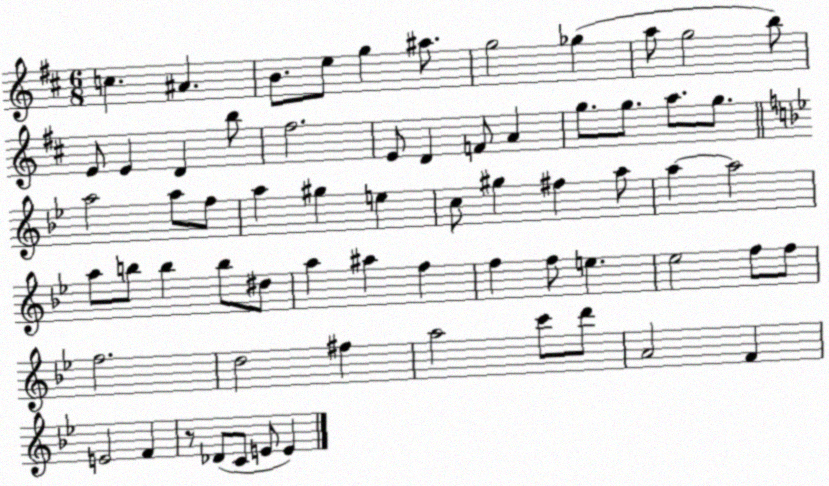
X:1
T:
M:6/8
L:1/8
K:D
=c3 ^A3 | B3/2 e g2 ^a3/2 | g4 (_g2 | a g4 b) |
E E2 D2 b | f6 | E D2 =F A2 | g3/2 g3/2 a3/2 g3/2 ||
K:Gm
a4 a f | a2 ^g2 =e2 | c ^g2 ^f2 a | a2- a4 |
a =b =b2 =b ^d | a2 ^a2 f2 | f2 f =e3 | e4 f f |
f6 | d4 ^f2 | a4 c' d' | A4 F2 |
=E4 F2 | z (_D C =E =E2) |]